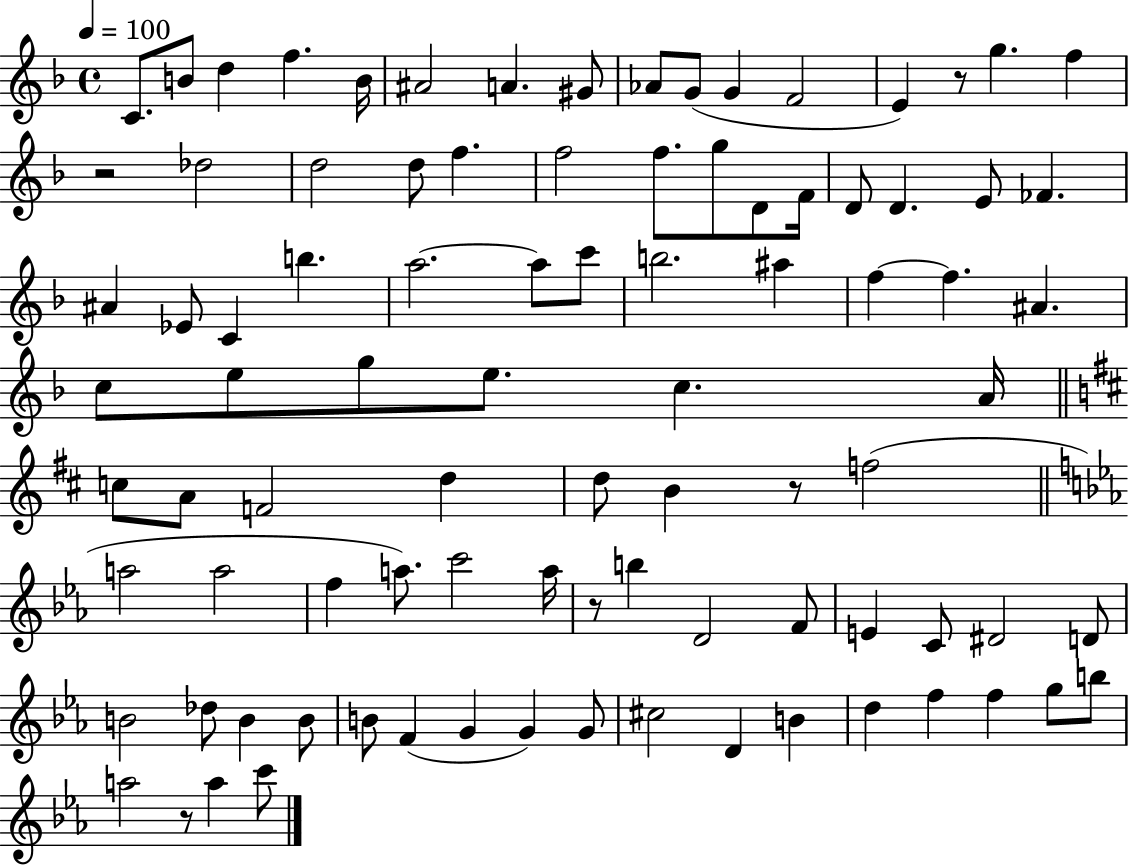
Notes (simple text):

C4/e. B4/e D5/q F5/q. B4/s A#4/h A4/q. G#4/e Ab4/e G4/e G4/q F4/h E4/q R/e G5/q. F5/q R/h Db5/h D5/h D5/e F5/q. F5/h F5/e. G5/e D4/e F4/s D4/e D4/q. E4/e Fb4/q. A#4/q Eb4/e C4/q B5/q. A5/h. A5/e C6/e B5/h. A#5/q F5/q F5/q. A#4/q. C5/e E5/e G5/e E5/e. C5/q. A4/s C5/e A4/e F4/h D5/q D5/e B4/q R/e F5/h A5/h A5/h F5/q A5/e. C6/h A5/s R/e B5/q D4/h F4/e E4/q C4/e D#4/h D4/e B4/h Db5/e B4/q B4/e B4/e F4/q G4/q G4/q G4/e C#5/h D4/q B4/q D5/q F5/q F5/q G5/e B5/e A5/h R/e A5/q C6/e